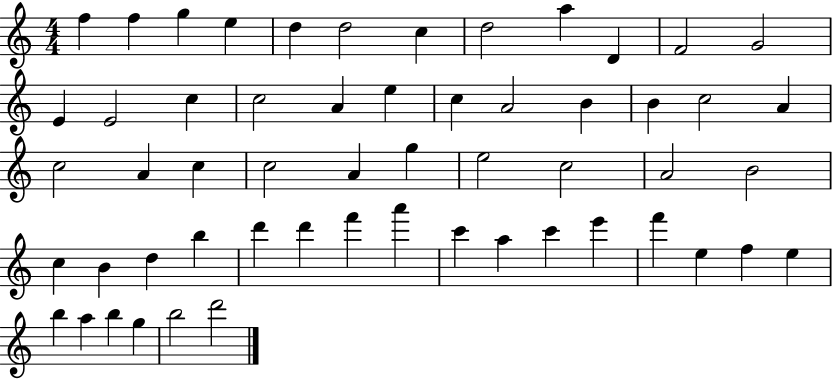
{
  \clef treble
  \numericTimeSignature
  \time 4/4
  \key c \major
  f''4 f''4 g''4 e''4 | d''4 d''2 c''4 | d''2 a''4 d'4 | f'2 g'2 | \break e'4 e'2 c''4 | c''2 a'4 e''4 | c''4 a'2 b'4 | b'4 c''2 a'4 | \break c''2 a'4 c''4 | c''2 a'4 g''4 | e''2 c''2 | a'2 b'2 | \break c''4 b'4 d''4 b''4 | d'''4 d'''4 f'''4 a'''4 | c'''4 a''4 c'''4 e'''4 | f'''4 e''4 f''4 e''4 | \break b''4 a''4 b''4 g''4 | b''2 d'''2 | \bar "|."
}